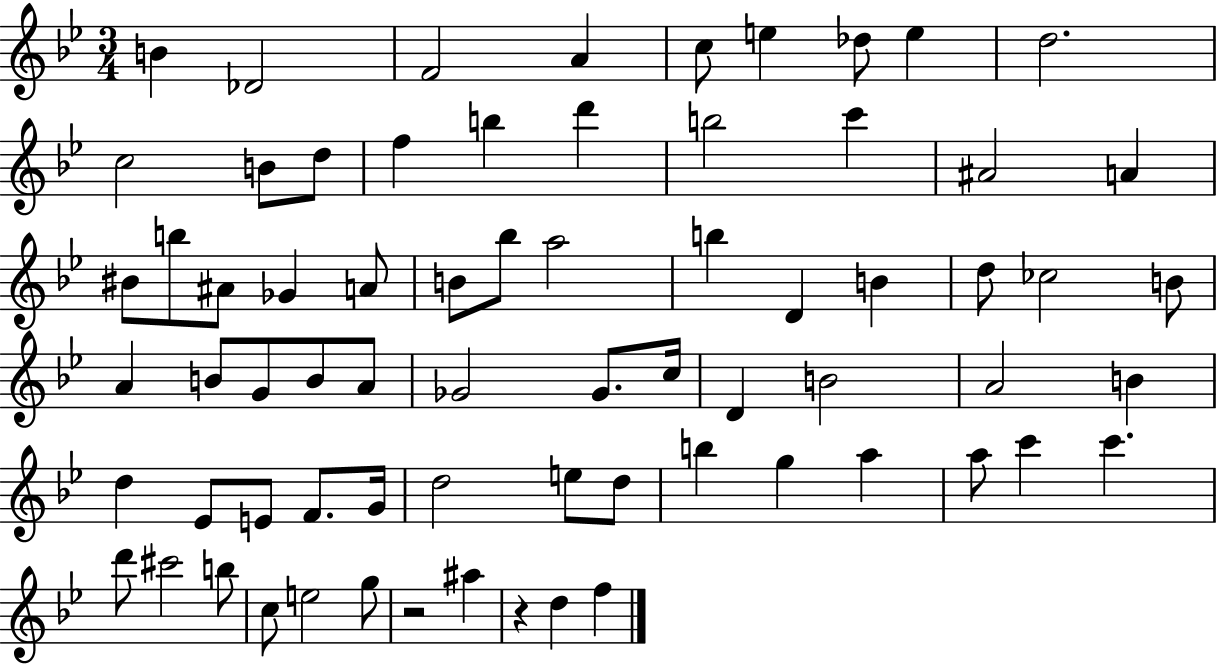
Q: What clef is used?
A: treble